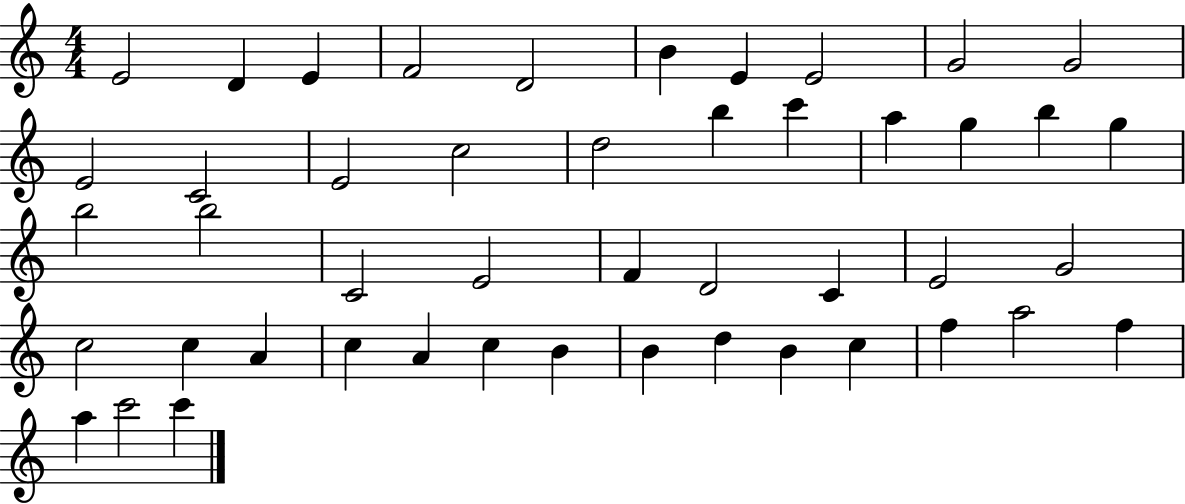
E4/h D4/q E4/q F4/h D4/h B4/q E4/q E4/h G4/h G4/h E4/h C4/h E4/h C5/h D5/h B5/q C6/q A5/q G5/q B5/q G5/q B5/h B5/h C4/h E4/h F4/q D4/h C4/q E4/h G4/h C5/h C5/q A4/q C5/q A4/q C5/q B4/q B4/q D5/q B4/q C5/q F5/q A5/h F5/q A5/q C6/h C6/q